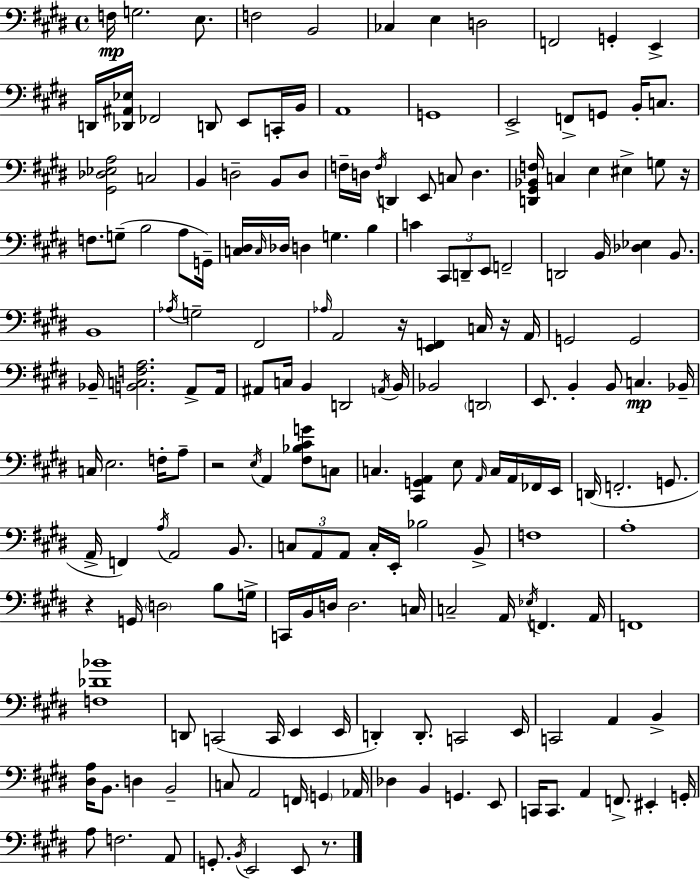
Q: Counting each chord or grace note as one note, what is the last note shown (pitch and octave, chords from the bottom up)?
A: E2